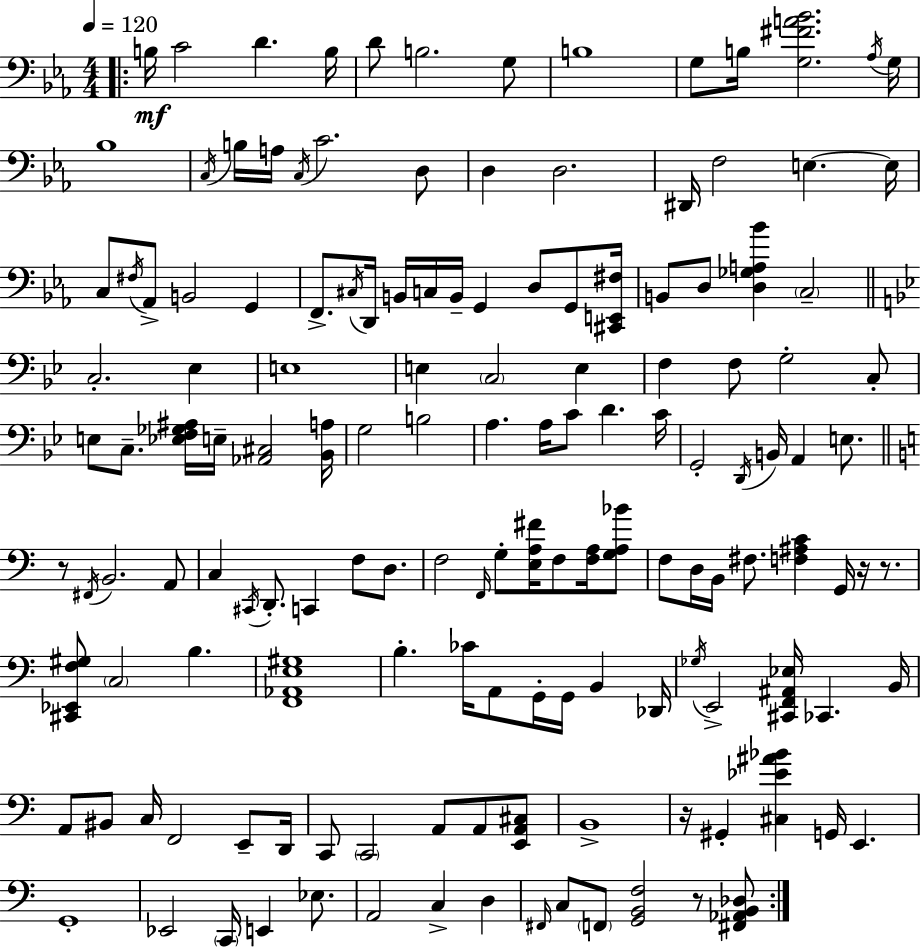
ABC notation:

X:1
T:
M:4/4
L:1/8
Q:1/4=120
K:Eb clef=bass
|: !mf!=B,/2 C4 D3 =B,/2 | D =B,6 G, | =B,8 | G, =B,/2 [G,^F=A_B]6 {/_A,/2} G,/2 |
B,8 | {/C,/2} =B,/2 =A,/2 {/C,/2} C6 D, | D,2 D,6 | ^D,,/2 F,4 =E,3- =E,/2 |
C, {/^F,/2} !accent!A,, =B,,4 G,,2 | !accent!F,,3/2 {/^C,/2} D,,/2 =B,,/2 =C,/2 !tenuto!=B,,/2 G,,2 D, G,, [^C,,=E,,^F,]/2 | =B,, D, [D,_G,=A,_B]2 !tenuto!C,4 ||
K:Bb clef=bass
.C,6 E,2 | =E,8 | =E,2 C,4 =E,2 | F,2 F, .G,4 .C, |
=E, !tenuto!C,3/2 [_E,F,_G,^A,]/2 !tenuto!=E,/2 [_A,,^C,]4 [B,,=A,]/2 | G,4 =B,4 | A,3 A,/2 C D3 C/2 | .G,,4 {/D,,/2} =B,,/2 A,,2 =E,3/2 ||
K:C clef=bass
z {/^F,,/2} B,,6 A,, | C,2 {/^C,,/2} .D,,3/2 =C,,2 F, D,3/2 | F,4 {F,,/2} .G, [E,A,^F]/2 =F, [=F,A,]/2 [G,A,_B] | F, D,/2 B,,/2 ^F,3/2 [=F,^A,C]2 G,,/2 z/2 z3/2 |
[^C,,_E,,F,^G,] =C,4 B,3 | [F,,_A,,E,^G,]8 | .B,3 _C/2 A,, .G,,/2 G,,/2 B,,2 _D,,/2 | {/_G,/2} !accent!E,,4 [^C,,F,,^A,,_E,]/2 _C,,3 B,,/2 |
A,, ^B,, C,/2 F,,4 !tenuto!E,, D,,/2 | C,, C,,4 A,, A,, [E,,A,,^C,] | !accent!B,,8 | z/2 .^G,,2 [^C,_E^A_B]2 =G,,/2 =E,,3 |
.G,,8 | _E,,4 C,,/2 =E,,2 _E,3/2 | A,,4 !accent!C,2 D,2 | {^F,,/2} C, =F,, [G,,B,,=F,]4 z [^F,,_A,,B,,_D,] :|